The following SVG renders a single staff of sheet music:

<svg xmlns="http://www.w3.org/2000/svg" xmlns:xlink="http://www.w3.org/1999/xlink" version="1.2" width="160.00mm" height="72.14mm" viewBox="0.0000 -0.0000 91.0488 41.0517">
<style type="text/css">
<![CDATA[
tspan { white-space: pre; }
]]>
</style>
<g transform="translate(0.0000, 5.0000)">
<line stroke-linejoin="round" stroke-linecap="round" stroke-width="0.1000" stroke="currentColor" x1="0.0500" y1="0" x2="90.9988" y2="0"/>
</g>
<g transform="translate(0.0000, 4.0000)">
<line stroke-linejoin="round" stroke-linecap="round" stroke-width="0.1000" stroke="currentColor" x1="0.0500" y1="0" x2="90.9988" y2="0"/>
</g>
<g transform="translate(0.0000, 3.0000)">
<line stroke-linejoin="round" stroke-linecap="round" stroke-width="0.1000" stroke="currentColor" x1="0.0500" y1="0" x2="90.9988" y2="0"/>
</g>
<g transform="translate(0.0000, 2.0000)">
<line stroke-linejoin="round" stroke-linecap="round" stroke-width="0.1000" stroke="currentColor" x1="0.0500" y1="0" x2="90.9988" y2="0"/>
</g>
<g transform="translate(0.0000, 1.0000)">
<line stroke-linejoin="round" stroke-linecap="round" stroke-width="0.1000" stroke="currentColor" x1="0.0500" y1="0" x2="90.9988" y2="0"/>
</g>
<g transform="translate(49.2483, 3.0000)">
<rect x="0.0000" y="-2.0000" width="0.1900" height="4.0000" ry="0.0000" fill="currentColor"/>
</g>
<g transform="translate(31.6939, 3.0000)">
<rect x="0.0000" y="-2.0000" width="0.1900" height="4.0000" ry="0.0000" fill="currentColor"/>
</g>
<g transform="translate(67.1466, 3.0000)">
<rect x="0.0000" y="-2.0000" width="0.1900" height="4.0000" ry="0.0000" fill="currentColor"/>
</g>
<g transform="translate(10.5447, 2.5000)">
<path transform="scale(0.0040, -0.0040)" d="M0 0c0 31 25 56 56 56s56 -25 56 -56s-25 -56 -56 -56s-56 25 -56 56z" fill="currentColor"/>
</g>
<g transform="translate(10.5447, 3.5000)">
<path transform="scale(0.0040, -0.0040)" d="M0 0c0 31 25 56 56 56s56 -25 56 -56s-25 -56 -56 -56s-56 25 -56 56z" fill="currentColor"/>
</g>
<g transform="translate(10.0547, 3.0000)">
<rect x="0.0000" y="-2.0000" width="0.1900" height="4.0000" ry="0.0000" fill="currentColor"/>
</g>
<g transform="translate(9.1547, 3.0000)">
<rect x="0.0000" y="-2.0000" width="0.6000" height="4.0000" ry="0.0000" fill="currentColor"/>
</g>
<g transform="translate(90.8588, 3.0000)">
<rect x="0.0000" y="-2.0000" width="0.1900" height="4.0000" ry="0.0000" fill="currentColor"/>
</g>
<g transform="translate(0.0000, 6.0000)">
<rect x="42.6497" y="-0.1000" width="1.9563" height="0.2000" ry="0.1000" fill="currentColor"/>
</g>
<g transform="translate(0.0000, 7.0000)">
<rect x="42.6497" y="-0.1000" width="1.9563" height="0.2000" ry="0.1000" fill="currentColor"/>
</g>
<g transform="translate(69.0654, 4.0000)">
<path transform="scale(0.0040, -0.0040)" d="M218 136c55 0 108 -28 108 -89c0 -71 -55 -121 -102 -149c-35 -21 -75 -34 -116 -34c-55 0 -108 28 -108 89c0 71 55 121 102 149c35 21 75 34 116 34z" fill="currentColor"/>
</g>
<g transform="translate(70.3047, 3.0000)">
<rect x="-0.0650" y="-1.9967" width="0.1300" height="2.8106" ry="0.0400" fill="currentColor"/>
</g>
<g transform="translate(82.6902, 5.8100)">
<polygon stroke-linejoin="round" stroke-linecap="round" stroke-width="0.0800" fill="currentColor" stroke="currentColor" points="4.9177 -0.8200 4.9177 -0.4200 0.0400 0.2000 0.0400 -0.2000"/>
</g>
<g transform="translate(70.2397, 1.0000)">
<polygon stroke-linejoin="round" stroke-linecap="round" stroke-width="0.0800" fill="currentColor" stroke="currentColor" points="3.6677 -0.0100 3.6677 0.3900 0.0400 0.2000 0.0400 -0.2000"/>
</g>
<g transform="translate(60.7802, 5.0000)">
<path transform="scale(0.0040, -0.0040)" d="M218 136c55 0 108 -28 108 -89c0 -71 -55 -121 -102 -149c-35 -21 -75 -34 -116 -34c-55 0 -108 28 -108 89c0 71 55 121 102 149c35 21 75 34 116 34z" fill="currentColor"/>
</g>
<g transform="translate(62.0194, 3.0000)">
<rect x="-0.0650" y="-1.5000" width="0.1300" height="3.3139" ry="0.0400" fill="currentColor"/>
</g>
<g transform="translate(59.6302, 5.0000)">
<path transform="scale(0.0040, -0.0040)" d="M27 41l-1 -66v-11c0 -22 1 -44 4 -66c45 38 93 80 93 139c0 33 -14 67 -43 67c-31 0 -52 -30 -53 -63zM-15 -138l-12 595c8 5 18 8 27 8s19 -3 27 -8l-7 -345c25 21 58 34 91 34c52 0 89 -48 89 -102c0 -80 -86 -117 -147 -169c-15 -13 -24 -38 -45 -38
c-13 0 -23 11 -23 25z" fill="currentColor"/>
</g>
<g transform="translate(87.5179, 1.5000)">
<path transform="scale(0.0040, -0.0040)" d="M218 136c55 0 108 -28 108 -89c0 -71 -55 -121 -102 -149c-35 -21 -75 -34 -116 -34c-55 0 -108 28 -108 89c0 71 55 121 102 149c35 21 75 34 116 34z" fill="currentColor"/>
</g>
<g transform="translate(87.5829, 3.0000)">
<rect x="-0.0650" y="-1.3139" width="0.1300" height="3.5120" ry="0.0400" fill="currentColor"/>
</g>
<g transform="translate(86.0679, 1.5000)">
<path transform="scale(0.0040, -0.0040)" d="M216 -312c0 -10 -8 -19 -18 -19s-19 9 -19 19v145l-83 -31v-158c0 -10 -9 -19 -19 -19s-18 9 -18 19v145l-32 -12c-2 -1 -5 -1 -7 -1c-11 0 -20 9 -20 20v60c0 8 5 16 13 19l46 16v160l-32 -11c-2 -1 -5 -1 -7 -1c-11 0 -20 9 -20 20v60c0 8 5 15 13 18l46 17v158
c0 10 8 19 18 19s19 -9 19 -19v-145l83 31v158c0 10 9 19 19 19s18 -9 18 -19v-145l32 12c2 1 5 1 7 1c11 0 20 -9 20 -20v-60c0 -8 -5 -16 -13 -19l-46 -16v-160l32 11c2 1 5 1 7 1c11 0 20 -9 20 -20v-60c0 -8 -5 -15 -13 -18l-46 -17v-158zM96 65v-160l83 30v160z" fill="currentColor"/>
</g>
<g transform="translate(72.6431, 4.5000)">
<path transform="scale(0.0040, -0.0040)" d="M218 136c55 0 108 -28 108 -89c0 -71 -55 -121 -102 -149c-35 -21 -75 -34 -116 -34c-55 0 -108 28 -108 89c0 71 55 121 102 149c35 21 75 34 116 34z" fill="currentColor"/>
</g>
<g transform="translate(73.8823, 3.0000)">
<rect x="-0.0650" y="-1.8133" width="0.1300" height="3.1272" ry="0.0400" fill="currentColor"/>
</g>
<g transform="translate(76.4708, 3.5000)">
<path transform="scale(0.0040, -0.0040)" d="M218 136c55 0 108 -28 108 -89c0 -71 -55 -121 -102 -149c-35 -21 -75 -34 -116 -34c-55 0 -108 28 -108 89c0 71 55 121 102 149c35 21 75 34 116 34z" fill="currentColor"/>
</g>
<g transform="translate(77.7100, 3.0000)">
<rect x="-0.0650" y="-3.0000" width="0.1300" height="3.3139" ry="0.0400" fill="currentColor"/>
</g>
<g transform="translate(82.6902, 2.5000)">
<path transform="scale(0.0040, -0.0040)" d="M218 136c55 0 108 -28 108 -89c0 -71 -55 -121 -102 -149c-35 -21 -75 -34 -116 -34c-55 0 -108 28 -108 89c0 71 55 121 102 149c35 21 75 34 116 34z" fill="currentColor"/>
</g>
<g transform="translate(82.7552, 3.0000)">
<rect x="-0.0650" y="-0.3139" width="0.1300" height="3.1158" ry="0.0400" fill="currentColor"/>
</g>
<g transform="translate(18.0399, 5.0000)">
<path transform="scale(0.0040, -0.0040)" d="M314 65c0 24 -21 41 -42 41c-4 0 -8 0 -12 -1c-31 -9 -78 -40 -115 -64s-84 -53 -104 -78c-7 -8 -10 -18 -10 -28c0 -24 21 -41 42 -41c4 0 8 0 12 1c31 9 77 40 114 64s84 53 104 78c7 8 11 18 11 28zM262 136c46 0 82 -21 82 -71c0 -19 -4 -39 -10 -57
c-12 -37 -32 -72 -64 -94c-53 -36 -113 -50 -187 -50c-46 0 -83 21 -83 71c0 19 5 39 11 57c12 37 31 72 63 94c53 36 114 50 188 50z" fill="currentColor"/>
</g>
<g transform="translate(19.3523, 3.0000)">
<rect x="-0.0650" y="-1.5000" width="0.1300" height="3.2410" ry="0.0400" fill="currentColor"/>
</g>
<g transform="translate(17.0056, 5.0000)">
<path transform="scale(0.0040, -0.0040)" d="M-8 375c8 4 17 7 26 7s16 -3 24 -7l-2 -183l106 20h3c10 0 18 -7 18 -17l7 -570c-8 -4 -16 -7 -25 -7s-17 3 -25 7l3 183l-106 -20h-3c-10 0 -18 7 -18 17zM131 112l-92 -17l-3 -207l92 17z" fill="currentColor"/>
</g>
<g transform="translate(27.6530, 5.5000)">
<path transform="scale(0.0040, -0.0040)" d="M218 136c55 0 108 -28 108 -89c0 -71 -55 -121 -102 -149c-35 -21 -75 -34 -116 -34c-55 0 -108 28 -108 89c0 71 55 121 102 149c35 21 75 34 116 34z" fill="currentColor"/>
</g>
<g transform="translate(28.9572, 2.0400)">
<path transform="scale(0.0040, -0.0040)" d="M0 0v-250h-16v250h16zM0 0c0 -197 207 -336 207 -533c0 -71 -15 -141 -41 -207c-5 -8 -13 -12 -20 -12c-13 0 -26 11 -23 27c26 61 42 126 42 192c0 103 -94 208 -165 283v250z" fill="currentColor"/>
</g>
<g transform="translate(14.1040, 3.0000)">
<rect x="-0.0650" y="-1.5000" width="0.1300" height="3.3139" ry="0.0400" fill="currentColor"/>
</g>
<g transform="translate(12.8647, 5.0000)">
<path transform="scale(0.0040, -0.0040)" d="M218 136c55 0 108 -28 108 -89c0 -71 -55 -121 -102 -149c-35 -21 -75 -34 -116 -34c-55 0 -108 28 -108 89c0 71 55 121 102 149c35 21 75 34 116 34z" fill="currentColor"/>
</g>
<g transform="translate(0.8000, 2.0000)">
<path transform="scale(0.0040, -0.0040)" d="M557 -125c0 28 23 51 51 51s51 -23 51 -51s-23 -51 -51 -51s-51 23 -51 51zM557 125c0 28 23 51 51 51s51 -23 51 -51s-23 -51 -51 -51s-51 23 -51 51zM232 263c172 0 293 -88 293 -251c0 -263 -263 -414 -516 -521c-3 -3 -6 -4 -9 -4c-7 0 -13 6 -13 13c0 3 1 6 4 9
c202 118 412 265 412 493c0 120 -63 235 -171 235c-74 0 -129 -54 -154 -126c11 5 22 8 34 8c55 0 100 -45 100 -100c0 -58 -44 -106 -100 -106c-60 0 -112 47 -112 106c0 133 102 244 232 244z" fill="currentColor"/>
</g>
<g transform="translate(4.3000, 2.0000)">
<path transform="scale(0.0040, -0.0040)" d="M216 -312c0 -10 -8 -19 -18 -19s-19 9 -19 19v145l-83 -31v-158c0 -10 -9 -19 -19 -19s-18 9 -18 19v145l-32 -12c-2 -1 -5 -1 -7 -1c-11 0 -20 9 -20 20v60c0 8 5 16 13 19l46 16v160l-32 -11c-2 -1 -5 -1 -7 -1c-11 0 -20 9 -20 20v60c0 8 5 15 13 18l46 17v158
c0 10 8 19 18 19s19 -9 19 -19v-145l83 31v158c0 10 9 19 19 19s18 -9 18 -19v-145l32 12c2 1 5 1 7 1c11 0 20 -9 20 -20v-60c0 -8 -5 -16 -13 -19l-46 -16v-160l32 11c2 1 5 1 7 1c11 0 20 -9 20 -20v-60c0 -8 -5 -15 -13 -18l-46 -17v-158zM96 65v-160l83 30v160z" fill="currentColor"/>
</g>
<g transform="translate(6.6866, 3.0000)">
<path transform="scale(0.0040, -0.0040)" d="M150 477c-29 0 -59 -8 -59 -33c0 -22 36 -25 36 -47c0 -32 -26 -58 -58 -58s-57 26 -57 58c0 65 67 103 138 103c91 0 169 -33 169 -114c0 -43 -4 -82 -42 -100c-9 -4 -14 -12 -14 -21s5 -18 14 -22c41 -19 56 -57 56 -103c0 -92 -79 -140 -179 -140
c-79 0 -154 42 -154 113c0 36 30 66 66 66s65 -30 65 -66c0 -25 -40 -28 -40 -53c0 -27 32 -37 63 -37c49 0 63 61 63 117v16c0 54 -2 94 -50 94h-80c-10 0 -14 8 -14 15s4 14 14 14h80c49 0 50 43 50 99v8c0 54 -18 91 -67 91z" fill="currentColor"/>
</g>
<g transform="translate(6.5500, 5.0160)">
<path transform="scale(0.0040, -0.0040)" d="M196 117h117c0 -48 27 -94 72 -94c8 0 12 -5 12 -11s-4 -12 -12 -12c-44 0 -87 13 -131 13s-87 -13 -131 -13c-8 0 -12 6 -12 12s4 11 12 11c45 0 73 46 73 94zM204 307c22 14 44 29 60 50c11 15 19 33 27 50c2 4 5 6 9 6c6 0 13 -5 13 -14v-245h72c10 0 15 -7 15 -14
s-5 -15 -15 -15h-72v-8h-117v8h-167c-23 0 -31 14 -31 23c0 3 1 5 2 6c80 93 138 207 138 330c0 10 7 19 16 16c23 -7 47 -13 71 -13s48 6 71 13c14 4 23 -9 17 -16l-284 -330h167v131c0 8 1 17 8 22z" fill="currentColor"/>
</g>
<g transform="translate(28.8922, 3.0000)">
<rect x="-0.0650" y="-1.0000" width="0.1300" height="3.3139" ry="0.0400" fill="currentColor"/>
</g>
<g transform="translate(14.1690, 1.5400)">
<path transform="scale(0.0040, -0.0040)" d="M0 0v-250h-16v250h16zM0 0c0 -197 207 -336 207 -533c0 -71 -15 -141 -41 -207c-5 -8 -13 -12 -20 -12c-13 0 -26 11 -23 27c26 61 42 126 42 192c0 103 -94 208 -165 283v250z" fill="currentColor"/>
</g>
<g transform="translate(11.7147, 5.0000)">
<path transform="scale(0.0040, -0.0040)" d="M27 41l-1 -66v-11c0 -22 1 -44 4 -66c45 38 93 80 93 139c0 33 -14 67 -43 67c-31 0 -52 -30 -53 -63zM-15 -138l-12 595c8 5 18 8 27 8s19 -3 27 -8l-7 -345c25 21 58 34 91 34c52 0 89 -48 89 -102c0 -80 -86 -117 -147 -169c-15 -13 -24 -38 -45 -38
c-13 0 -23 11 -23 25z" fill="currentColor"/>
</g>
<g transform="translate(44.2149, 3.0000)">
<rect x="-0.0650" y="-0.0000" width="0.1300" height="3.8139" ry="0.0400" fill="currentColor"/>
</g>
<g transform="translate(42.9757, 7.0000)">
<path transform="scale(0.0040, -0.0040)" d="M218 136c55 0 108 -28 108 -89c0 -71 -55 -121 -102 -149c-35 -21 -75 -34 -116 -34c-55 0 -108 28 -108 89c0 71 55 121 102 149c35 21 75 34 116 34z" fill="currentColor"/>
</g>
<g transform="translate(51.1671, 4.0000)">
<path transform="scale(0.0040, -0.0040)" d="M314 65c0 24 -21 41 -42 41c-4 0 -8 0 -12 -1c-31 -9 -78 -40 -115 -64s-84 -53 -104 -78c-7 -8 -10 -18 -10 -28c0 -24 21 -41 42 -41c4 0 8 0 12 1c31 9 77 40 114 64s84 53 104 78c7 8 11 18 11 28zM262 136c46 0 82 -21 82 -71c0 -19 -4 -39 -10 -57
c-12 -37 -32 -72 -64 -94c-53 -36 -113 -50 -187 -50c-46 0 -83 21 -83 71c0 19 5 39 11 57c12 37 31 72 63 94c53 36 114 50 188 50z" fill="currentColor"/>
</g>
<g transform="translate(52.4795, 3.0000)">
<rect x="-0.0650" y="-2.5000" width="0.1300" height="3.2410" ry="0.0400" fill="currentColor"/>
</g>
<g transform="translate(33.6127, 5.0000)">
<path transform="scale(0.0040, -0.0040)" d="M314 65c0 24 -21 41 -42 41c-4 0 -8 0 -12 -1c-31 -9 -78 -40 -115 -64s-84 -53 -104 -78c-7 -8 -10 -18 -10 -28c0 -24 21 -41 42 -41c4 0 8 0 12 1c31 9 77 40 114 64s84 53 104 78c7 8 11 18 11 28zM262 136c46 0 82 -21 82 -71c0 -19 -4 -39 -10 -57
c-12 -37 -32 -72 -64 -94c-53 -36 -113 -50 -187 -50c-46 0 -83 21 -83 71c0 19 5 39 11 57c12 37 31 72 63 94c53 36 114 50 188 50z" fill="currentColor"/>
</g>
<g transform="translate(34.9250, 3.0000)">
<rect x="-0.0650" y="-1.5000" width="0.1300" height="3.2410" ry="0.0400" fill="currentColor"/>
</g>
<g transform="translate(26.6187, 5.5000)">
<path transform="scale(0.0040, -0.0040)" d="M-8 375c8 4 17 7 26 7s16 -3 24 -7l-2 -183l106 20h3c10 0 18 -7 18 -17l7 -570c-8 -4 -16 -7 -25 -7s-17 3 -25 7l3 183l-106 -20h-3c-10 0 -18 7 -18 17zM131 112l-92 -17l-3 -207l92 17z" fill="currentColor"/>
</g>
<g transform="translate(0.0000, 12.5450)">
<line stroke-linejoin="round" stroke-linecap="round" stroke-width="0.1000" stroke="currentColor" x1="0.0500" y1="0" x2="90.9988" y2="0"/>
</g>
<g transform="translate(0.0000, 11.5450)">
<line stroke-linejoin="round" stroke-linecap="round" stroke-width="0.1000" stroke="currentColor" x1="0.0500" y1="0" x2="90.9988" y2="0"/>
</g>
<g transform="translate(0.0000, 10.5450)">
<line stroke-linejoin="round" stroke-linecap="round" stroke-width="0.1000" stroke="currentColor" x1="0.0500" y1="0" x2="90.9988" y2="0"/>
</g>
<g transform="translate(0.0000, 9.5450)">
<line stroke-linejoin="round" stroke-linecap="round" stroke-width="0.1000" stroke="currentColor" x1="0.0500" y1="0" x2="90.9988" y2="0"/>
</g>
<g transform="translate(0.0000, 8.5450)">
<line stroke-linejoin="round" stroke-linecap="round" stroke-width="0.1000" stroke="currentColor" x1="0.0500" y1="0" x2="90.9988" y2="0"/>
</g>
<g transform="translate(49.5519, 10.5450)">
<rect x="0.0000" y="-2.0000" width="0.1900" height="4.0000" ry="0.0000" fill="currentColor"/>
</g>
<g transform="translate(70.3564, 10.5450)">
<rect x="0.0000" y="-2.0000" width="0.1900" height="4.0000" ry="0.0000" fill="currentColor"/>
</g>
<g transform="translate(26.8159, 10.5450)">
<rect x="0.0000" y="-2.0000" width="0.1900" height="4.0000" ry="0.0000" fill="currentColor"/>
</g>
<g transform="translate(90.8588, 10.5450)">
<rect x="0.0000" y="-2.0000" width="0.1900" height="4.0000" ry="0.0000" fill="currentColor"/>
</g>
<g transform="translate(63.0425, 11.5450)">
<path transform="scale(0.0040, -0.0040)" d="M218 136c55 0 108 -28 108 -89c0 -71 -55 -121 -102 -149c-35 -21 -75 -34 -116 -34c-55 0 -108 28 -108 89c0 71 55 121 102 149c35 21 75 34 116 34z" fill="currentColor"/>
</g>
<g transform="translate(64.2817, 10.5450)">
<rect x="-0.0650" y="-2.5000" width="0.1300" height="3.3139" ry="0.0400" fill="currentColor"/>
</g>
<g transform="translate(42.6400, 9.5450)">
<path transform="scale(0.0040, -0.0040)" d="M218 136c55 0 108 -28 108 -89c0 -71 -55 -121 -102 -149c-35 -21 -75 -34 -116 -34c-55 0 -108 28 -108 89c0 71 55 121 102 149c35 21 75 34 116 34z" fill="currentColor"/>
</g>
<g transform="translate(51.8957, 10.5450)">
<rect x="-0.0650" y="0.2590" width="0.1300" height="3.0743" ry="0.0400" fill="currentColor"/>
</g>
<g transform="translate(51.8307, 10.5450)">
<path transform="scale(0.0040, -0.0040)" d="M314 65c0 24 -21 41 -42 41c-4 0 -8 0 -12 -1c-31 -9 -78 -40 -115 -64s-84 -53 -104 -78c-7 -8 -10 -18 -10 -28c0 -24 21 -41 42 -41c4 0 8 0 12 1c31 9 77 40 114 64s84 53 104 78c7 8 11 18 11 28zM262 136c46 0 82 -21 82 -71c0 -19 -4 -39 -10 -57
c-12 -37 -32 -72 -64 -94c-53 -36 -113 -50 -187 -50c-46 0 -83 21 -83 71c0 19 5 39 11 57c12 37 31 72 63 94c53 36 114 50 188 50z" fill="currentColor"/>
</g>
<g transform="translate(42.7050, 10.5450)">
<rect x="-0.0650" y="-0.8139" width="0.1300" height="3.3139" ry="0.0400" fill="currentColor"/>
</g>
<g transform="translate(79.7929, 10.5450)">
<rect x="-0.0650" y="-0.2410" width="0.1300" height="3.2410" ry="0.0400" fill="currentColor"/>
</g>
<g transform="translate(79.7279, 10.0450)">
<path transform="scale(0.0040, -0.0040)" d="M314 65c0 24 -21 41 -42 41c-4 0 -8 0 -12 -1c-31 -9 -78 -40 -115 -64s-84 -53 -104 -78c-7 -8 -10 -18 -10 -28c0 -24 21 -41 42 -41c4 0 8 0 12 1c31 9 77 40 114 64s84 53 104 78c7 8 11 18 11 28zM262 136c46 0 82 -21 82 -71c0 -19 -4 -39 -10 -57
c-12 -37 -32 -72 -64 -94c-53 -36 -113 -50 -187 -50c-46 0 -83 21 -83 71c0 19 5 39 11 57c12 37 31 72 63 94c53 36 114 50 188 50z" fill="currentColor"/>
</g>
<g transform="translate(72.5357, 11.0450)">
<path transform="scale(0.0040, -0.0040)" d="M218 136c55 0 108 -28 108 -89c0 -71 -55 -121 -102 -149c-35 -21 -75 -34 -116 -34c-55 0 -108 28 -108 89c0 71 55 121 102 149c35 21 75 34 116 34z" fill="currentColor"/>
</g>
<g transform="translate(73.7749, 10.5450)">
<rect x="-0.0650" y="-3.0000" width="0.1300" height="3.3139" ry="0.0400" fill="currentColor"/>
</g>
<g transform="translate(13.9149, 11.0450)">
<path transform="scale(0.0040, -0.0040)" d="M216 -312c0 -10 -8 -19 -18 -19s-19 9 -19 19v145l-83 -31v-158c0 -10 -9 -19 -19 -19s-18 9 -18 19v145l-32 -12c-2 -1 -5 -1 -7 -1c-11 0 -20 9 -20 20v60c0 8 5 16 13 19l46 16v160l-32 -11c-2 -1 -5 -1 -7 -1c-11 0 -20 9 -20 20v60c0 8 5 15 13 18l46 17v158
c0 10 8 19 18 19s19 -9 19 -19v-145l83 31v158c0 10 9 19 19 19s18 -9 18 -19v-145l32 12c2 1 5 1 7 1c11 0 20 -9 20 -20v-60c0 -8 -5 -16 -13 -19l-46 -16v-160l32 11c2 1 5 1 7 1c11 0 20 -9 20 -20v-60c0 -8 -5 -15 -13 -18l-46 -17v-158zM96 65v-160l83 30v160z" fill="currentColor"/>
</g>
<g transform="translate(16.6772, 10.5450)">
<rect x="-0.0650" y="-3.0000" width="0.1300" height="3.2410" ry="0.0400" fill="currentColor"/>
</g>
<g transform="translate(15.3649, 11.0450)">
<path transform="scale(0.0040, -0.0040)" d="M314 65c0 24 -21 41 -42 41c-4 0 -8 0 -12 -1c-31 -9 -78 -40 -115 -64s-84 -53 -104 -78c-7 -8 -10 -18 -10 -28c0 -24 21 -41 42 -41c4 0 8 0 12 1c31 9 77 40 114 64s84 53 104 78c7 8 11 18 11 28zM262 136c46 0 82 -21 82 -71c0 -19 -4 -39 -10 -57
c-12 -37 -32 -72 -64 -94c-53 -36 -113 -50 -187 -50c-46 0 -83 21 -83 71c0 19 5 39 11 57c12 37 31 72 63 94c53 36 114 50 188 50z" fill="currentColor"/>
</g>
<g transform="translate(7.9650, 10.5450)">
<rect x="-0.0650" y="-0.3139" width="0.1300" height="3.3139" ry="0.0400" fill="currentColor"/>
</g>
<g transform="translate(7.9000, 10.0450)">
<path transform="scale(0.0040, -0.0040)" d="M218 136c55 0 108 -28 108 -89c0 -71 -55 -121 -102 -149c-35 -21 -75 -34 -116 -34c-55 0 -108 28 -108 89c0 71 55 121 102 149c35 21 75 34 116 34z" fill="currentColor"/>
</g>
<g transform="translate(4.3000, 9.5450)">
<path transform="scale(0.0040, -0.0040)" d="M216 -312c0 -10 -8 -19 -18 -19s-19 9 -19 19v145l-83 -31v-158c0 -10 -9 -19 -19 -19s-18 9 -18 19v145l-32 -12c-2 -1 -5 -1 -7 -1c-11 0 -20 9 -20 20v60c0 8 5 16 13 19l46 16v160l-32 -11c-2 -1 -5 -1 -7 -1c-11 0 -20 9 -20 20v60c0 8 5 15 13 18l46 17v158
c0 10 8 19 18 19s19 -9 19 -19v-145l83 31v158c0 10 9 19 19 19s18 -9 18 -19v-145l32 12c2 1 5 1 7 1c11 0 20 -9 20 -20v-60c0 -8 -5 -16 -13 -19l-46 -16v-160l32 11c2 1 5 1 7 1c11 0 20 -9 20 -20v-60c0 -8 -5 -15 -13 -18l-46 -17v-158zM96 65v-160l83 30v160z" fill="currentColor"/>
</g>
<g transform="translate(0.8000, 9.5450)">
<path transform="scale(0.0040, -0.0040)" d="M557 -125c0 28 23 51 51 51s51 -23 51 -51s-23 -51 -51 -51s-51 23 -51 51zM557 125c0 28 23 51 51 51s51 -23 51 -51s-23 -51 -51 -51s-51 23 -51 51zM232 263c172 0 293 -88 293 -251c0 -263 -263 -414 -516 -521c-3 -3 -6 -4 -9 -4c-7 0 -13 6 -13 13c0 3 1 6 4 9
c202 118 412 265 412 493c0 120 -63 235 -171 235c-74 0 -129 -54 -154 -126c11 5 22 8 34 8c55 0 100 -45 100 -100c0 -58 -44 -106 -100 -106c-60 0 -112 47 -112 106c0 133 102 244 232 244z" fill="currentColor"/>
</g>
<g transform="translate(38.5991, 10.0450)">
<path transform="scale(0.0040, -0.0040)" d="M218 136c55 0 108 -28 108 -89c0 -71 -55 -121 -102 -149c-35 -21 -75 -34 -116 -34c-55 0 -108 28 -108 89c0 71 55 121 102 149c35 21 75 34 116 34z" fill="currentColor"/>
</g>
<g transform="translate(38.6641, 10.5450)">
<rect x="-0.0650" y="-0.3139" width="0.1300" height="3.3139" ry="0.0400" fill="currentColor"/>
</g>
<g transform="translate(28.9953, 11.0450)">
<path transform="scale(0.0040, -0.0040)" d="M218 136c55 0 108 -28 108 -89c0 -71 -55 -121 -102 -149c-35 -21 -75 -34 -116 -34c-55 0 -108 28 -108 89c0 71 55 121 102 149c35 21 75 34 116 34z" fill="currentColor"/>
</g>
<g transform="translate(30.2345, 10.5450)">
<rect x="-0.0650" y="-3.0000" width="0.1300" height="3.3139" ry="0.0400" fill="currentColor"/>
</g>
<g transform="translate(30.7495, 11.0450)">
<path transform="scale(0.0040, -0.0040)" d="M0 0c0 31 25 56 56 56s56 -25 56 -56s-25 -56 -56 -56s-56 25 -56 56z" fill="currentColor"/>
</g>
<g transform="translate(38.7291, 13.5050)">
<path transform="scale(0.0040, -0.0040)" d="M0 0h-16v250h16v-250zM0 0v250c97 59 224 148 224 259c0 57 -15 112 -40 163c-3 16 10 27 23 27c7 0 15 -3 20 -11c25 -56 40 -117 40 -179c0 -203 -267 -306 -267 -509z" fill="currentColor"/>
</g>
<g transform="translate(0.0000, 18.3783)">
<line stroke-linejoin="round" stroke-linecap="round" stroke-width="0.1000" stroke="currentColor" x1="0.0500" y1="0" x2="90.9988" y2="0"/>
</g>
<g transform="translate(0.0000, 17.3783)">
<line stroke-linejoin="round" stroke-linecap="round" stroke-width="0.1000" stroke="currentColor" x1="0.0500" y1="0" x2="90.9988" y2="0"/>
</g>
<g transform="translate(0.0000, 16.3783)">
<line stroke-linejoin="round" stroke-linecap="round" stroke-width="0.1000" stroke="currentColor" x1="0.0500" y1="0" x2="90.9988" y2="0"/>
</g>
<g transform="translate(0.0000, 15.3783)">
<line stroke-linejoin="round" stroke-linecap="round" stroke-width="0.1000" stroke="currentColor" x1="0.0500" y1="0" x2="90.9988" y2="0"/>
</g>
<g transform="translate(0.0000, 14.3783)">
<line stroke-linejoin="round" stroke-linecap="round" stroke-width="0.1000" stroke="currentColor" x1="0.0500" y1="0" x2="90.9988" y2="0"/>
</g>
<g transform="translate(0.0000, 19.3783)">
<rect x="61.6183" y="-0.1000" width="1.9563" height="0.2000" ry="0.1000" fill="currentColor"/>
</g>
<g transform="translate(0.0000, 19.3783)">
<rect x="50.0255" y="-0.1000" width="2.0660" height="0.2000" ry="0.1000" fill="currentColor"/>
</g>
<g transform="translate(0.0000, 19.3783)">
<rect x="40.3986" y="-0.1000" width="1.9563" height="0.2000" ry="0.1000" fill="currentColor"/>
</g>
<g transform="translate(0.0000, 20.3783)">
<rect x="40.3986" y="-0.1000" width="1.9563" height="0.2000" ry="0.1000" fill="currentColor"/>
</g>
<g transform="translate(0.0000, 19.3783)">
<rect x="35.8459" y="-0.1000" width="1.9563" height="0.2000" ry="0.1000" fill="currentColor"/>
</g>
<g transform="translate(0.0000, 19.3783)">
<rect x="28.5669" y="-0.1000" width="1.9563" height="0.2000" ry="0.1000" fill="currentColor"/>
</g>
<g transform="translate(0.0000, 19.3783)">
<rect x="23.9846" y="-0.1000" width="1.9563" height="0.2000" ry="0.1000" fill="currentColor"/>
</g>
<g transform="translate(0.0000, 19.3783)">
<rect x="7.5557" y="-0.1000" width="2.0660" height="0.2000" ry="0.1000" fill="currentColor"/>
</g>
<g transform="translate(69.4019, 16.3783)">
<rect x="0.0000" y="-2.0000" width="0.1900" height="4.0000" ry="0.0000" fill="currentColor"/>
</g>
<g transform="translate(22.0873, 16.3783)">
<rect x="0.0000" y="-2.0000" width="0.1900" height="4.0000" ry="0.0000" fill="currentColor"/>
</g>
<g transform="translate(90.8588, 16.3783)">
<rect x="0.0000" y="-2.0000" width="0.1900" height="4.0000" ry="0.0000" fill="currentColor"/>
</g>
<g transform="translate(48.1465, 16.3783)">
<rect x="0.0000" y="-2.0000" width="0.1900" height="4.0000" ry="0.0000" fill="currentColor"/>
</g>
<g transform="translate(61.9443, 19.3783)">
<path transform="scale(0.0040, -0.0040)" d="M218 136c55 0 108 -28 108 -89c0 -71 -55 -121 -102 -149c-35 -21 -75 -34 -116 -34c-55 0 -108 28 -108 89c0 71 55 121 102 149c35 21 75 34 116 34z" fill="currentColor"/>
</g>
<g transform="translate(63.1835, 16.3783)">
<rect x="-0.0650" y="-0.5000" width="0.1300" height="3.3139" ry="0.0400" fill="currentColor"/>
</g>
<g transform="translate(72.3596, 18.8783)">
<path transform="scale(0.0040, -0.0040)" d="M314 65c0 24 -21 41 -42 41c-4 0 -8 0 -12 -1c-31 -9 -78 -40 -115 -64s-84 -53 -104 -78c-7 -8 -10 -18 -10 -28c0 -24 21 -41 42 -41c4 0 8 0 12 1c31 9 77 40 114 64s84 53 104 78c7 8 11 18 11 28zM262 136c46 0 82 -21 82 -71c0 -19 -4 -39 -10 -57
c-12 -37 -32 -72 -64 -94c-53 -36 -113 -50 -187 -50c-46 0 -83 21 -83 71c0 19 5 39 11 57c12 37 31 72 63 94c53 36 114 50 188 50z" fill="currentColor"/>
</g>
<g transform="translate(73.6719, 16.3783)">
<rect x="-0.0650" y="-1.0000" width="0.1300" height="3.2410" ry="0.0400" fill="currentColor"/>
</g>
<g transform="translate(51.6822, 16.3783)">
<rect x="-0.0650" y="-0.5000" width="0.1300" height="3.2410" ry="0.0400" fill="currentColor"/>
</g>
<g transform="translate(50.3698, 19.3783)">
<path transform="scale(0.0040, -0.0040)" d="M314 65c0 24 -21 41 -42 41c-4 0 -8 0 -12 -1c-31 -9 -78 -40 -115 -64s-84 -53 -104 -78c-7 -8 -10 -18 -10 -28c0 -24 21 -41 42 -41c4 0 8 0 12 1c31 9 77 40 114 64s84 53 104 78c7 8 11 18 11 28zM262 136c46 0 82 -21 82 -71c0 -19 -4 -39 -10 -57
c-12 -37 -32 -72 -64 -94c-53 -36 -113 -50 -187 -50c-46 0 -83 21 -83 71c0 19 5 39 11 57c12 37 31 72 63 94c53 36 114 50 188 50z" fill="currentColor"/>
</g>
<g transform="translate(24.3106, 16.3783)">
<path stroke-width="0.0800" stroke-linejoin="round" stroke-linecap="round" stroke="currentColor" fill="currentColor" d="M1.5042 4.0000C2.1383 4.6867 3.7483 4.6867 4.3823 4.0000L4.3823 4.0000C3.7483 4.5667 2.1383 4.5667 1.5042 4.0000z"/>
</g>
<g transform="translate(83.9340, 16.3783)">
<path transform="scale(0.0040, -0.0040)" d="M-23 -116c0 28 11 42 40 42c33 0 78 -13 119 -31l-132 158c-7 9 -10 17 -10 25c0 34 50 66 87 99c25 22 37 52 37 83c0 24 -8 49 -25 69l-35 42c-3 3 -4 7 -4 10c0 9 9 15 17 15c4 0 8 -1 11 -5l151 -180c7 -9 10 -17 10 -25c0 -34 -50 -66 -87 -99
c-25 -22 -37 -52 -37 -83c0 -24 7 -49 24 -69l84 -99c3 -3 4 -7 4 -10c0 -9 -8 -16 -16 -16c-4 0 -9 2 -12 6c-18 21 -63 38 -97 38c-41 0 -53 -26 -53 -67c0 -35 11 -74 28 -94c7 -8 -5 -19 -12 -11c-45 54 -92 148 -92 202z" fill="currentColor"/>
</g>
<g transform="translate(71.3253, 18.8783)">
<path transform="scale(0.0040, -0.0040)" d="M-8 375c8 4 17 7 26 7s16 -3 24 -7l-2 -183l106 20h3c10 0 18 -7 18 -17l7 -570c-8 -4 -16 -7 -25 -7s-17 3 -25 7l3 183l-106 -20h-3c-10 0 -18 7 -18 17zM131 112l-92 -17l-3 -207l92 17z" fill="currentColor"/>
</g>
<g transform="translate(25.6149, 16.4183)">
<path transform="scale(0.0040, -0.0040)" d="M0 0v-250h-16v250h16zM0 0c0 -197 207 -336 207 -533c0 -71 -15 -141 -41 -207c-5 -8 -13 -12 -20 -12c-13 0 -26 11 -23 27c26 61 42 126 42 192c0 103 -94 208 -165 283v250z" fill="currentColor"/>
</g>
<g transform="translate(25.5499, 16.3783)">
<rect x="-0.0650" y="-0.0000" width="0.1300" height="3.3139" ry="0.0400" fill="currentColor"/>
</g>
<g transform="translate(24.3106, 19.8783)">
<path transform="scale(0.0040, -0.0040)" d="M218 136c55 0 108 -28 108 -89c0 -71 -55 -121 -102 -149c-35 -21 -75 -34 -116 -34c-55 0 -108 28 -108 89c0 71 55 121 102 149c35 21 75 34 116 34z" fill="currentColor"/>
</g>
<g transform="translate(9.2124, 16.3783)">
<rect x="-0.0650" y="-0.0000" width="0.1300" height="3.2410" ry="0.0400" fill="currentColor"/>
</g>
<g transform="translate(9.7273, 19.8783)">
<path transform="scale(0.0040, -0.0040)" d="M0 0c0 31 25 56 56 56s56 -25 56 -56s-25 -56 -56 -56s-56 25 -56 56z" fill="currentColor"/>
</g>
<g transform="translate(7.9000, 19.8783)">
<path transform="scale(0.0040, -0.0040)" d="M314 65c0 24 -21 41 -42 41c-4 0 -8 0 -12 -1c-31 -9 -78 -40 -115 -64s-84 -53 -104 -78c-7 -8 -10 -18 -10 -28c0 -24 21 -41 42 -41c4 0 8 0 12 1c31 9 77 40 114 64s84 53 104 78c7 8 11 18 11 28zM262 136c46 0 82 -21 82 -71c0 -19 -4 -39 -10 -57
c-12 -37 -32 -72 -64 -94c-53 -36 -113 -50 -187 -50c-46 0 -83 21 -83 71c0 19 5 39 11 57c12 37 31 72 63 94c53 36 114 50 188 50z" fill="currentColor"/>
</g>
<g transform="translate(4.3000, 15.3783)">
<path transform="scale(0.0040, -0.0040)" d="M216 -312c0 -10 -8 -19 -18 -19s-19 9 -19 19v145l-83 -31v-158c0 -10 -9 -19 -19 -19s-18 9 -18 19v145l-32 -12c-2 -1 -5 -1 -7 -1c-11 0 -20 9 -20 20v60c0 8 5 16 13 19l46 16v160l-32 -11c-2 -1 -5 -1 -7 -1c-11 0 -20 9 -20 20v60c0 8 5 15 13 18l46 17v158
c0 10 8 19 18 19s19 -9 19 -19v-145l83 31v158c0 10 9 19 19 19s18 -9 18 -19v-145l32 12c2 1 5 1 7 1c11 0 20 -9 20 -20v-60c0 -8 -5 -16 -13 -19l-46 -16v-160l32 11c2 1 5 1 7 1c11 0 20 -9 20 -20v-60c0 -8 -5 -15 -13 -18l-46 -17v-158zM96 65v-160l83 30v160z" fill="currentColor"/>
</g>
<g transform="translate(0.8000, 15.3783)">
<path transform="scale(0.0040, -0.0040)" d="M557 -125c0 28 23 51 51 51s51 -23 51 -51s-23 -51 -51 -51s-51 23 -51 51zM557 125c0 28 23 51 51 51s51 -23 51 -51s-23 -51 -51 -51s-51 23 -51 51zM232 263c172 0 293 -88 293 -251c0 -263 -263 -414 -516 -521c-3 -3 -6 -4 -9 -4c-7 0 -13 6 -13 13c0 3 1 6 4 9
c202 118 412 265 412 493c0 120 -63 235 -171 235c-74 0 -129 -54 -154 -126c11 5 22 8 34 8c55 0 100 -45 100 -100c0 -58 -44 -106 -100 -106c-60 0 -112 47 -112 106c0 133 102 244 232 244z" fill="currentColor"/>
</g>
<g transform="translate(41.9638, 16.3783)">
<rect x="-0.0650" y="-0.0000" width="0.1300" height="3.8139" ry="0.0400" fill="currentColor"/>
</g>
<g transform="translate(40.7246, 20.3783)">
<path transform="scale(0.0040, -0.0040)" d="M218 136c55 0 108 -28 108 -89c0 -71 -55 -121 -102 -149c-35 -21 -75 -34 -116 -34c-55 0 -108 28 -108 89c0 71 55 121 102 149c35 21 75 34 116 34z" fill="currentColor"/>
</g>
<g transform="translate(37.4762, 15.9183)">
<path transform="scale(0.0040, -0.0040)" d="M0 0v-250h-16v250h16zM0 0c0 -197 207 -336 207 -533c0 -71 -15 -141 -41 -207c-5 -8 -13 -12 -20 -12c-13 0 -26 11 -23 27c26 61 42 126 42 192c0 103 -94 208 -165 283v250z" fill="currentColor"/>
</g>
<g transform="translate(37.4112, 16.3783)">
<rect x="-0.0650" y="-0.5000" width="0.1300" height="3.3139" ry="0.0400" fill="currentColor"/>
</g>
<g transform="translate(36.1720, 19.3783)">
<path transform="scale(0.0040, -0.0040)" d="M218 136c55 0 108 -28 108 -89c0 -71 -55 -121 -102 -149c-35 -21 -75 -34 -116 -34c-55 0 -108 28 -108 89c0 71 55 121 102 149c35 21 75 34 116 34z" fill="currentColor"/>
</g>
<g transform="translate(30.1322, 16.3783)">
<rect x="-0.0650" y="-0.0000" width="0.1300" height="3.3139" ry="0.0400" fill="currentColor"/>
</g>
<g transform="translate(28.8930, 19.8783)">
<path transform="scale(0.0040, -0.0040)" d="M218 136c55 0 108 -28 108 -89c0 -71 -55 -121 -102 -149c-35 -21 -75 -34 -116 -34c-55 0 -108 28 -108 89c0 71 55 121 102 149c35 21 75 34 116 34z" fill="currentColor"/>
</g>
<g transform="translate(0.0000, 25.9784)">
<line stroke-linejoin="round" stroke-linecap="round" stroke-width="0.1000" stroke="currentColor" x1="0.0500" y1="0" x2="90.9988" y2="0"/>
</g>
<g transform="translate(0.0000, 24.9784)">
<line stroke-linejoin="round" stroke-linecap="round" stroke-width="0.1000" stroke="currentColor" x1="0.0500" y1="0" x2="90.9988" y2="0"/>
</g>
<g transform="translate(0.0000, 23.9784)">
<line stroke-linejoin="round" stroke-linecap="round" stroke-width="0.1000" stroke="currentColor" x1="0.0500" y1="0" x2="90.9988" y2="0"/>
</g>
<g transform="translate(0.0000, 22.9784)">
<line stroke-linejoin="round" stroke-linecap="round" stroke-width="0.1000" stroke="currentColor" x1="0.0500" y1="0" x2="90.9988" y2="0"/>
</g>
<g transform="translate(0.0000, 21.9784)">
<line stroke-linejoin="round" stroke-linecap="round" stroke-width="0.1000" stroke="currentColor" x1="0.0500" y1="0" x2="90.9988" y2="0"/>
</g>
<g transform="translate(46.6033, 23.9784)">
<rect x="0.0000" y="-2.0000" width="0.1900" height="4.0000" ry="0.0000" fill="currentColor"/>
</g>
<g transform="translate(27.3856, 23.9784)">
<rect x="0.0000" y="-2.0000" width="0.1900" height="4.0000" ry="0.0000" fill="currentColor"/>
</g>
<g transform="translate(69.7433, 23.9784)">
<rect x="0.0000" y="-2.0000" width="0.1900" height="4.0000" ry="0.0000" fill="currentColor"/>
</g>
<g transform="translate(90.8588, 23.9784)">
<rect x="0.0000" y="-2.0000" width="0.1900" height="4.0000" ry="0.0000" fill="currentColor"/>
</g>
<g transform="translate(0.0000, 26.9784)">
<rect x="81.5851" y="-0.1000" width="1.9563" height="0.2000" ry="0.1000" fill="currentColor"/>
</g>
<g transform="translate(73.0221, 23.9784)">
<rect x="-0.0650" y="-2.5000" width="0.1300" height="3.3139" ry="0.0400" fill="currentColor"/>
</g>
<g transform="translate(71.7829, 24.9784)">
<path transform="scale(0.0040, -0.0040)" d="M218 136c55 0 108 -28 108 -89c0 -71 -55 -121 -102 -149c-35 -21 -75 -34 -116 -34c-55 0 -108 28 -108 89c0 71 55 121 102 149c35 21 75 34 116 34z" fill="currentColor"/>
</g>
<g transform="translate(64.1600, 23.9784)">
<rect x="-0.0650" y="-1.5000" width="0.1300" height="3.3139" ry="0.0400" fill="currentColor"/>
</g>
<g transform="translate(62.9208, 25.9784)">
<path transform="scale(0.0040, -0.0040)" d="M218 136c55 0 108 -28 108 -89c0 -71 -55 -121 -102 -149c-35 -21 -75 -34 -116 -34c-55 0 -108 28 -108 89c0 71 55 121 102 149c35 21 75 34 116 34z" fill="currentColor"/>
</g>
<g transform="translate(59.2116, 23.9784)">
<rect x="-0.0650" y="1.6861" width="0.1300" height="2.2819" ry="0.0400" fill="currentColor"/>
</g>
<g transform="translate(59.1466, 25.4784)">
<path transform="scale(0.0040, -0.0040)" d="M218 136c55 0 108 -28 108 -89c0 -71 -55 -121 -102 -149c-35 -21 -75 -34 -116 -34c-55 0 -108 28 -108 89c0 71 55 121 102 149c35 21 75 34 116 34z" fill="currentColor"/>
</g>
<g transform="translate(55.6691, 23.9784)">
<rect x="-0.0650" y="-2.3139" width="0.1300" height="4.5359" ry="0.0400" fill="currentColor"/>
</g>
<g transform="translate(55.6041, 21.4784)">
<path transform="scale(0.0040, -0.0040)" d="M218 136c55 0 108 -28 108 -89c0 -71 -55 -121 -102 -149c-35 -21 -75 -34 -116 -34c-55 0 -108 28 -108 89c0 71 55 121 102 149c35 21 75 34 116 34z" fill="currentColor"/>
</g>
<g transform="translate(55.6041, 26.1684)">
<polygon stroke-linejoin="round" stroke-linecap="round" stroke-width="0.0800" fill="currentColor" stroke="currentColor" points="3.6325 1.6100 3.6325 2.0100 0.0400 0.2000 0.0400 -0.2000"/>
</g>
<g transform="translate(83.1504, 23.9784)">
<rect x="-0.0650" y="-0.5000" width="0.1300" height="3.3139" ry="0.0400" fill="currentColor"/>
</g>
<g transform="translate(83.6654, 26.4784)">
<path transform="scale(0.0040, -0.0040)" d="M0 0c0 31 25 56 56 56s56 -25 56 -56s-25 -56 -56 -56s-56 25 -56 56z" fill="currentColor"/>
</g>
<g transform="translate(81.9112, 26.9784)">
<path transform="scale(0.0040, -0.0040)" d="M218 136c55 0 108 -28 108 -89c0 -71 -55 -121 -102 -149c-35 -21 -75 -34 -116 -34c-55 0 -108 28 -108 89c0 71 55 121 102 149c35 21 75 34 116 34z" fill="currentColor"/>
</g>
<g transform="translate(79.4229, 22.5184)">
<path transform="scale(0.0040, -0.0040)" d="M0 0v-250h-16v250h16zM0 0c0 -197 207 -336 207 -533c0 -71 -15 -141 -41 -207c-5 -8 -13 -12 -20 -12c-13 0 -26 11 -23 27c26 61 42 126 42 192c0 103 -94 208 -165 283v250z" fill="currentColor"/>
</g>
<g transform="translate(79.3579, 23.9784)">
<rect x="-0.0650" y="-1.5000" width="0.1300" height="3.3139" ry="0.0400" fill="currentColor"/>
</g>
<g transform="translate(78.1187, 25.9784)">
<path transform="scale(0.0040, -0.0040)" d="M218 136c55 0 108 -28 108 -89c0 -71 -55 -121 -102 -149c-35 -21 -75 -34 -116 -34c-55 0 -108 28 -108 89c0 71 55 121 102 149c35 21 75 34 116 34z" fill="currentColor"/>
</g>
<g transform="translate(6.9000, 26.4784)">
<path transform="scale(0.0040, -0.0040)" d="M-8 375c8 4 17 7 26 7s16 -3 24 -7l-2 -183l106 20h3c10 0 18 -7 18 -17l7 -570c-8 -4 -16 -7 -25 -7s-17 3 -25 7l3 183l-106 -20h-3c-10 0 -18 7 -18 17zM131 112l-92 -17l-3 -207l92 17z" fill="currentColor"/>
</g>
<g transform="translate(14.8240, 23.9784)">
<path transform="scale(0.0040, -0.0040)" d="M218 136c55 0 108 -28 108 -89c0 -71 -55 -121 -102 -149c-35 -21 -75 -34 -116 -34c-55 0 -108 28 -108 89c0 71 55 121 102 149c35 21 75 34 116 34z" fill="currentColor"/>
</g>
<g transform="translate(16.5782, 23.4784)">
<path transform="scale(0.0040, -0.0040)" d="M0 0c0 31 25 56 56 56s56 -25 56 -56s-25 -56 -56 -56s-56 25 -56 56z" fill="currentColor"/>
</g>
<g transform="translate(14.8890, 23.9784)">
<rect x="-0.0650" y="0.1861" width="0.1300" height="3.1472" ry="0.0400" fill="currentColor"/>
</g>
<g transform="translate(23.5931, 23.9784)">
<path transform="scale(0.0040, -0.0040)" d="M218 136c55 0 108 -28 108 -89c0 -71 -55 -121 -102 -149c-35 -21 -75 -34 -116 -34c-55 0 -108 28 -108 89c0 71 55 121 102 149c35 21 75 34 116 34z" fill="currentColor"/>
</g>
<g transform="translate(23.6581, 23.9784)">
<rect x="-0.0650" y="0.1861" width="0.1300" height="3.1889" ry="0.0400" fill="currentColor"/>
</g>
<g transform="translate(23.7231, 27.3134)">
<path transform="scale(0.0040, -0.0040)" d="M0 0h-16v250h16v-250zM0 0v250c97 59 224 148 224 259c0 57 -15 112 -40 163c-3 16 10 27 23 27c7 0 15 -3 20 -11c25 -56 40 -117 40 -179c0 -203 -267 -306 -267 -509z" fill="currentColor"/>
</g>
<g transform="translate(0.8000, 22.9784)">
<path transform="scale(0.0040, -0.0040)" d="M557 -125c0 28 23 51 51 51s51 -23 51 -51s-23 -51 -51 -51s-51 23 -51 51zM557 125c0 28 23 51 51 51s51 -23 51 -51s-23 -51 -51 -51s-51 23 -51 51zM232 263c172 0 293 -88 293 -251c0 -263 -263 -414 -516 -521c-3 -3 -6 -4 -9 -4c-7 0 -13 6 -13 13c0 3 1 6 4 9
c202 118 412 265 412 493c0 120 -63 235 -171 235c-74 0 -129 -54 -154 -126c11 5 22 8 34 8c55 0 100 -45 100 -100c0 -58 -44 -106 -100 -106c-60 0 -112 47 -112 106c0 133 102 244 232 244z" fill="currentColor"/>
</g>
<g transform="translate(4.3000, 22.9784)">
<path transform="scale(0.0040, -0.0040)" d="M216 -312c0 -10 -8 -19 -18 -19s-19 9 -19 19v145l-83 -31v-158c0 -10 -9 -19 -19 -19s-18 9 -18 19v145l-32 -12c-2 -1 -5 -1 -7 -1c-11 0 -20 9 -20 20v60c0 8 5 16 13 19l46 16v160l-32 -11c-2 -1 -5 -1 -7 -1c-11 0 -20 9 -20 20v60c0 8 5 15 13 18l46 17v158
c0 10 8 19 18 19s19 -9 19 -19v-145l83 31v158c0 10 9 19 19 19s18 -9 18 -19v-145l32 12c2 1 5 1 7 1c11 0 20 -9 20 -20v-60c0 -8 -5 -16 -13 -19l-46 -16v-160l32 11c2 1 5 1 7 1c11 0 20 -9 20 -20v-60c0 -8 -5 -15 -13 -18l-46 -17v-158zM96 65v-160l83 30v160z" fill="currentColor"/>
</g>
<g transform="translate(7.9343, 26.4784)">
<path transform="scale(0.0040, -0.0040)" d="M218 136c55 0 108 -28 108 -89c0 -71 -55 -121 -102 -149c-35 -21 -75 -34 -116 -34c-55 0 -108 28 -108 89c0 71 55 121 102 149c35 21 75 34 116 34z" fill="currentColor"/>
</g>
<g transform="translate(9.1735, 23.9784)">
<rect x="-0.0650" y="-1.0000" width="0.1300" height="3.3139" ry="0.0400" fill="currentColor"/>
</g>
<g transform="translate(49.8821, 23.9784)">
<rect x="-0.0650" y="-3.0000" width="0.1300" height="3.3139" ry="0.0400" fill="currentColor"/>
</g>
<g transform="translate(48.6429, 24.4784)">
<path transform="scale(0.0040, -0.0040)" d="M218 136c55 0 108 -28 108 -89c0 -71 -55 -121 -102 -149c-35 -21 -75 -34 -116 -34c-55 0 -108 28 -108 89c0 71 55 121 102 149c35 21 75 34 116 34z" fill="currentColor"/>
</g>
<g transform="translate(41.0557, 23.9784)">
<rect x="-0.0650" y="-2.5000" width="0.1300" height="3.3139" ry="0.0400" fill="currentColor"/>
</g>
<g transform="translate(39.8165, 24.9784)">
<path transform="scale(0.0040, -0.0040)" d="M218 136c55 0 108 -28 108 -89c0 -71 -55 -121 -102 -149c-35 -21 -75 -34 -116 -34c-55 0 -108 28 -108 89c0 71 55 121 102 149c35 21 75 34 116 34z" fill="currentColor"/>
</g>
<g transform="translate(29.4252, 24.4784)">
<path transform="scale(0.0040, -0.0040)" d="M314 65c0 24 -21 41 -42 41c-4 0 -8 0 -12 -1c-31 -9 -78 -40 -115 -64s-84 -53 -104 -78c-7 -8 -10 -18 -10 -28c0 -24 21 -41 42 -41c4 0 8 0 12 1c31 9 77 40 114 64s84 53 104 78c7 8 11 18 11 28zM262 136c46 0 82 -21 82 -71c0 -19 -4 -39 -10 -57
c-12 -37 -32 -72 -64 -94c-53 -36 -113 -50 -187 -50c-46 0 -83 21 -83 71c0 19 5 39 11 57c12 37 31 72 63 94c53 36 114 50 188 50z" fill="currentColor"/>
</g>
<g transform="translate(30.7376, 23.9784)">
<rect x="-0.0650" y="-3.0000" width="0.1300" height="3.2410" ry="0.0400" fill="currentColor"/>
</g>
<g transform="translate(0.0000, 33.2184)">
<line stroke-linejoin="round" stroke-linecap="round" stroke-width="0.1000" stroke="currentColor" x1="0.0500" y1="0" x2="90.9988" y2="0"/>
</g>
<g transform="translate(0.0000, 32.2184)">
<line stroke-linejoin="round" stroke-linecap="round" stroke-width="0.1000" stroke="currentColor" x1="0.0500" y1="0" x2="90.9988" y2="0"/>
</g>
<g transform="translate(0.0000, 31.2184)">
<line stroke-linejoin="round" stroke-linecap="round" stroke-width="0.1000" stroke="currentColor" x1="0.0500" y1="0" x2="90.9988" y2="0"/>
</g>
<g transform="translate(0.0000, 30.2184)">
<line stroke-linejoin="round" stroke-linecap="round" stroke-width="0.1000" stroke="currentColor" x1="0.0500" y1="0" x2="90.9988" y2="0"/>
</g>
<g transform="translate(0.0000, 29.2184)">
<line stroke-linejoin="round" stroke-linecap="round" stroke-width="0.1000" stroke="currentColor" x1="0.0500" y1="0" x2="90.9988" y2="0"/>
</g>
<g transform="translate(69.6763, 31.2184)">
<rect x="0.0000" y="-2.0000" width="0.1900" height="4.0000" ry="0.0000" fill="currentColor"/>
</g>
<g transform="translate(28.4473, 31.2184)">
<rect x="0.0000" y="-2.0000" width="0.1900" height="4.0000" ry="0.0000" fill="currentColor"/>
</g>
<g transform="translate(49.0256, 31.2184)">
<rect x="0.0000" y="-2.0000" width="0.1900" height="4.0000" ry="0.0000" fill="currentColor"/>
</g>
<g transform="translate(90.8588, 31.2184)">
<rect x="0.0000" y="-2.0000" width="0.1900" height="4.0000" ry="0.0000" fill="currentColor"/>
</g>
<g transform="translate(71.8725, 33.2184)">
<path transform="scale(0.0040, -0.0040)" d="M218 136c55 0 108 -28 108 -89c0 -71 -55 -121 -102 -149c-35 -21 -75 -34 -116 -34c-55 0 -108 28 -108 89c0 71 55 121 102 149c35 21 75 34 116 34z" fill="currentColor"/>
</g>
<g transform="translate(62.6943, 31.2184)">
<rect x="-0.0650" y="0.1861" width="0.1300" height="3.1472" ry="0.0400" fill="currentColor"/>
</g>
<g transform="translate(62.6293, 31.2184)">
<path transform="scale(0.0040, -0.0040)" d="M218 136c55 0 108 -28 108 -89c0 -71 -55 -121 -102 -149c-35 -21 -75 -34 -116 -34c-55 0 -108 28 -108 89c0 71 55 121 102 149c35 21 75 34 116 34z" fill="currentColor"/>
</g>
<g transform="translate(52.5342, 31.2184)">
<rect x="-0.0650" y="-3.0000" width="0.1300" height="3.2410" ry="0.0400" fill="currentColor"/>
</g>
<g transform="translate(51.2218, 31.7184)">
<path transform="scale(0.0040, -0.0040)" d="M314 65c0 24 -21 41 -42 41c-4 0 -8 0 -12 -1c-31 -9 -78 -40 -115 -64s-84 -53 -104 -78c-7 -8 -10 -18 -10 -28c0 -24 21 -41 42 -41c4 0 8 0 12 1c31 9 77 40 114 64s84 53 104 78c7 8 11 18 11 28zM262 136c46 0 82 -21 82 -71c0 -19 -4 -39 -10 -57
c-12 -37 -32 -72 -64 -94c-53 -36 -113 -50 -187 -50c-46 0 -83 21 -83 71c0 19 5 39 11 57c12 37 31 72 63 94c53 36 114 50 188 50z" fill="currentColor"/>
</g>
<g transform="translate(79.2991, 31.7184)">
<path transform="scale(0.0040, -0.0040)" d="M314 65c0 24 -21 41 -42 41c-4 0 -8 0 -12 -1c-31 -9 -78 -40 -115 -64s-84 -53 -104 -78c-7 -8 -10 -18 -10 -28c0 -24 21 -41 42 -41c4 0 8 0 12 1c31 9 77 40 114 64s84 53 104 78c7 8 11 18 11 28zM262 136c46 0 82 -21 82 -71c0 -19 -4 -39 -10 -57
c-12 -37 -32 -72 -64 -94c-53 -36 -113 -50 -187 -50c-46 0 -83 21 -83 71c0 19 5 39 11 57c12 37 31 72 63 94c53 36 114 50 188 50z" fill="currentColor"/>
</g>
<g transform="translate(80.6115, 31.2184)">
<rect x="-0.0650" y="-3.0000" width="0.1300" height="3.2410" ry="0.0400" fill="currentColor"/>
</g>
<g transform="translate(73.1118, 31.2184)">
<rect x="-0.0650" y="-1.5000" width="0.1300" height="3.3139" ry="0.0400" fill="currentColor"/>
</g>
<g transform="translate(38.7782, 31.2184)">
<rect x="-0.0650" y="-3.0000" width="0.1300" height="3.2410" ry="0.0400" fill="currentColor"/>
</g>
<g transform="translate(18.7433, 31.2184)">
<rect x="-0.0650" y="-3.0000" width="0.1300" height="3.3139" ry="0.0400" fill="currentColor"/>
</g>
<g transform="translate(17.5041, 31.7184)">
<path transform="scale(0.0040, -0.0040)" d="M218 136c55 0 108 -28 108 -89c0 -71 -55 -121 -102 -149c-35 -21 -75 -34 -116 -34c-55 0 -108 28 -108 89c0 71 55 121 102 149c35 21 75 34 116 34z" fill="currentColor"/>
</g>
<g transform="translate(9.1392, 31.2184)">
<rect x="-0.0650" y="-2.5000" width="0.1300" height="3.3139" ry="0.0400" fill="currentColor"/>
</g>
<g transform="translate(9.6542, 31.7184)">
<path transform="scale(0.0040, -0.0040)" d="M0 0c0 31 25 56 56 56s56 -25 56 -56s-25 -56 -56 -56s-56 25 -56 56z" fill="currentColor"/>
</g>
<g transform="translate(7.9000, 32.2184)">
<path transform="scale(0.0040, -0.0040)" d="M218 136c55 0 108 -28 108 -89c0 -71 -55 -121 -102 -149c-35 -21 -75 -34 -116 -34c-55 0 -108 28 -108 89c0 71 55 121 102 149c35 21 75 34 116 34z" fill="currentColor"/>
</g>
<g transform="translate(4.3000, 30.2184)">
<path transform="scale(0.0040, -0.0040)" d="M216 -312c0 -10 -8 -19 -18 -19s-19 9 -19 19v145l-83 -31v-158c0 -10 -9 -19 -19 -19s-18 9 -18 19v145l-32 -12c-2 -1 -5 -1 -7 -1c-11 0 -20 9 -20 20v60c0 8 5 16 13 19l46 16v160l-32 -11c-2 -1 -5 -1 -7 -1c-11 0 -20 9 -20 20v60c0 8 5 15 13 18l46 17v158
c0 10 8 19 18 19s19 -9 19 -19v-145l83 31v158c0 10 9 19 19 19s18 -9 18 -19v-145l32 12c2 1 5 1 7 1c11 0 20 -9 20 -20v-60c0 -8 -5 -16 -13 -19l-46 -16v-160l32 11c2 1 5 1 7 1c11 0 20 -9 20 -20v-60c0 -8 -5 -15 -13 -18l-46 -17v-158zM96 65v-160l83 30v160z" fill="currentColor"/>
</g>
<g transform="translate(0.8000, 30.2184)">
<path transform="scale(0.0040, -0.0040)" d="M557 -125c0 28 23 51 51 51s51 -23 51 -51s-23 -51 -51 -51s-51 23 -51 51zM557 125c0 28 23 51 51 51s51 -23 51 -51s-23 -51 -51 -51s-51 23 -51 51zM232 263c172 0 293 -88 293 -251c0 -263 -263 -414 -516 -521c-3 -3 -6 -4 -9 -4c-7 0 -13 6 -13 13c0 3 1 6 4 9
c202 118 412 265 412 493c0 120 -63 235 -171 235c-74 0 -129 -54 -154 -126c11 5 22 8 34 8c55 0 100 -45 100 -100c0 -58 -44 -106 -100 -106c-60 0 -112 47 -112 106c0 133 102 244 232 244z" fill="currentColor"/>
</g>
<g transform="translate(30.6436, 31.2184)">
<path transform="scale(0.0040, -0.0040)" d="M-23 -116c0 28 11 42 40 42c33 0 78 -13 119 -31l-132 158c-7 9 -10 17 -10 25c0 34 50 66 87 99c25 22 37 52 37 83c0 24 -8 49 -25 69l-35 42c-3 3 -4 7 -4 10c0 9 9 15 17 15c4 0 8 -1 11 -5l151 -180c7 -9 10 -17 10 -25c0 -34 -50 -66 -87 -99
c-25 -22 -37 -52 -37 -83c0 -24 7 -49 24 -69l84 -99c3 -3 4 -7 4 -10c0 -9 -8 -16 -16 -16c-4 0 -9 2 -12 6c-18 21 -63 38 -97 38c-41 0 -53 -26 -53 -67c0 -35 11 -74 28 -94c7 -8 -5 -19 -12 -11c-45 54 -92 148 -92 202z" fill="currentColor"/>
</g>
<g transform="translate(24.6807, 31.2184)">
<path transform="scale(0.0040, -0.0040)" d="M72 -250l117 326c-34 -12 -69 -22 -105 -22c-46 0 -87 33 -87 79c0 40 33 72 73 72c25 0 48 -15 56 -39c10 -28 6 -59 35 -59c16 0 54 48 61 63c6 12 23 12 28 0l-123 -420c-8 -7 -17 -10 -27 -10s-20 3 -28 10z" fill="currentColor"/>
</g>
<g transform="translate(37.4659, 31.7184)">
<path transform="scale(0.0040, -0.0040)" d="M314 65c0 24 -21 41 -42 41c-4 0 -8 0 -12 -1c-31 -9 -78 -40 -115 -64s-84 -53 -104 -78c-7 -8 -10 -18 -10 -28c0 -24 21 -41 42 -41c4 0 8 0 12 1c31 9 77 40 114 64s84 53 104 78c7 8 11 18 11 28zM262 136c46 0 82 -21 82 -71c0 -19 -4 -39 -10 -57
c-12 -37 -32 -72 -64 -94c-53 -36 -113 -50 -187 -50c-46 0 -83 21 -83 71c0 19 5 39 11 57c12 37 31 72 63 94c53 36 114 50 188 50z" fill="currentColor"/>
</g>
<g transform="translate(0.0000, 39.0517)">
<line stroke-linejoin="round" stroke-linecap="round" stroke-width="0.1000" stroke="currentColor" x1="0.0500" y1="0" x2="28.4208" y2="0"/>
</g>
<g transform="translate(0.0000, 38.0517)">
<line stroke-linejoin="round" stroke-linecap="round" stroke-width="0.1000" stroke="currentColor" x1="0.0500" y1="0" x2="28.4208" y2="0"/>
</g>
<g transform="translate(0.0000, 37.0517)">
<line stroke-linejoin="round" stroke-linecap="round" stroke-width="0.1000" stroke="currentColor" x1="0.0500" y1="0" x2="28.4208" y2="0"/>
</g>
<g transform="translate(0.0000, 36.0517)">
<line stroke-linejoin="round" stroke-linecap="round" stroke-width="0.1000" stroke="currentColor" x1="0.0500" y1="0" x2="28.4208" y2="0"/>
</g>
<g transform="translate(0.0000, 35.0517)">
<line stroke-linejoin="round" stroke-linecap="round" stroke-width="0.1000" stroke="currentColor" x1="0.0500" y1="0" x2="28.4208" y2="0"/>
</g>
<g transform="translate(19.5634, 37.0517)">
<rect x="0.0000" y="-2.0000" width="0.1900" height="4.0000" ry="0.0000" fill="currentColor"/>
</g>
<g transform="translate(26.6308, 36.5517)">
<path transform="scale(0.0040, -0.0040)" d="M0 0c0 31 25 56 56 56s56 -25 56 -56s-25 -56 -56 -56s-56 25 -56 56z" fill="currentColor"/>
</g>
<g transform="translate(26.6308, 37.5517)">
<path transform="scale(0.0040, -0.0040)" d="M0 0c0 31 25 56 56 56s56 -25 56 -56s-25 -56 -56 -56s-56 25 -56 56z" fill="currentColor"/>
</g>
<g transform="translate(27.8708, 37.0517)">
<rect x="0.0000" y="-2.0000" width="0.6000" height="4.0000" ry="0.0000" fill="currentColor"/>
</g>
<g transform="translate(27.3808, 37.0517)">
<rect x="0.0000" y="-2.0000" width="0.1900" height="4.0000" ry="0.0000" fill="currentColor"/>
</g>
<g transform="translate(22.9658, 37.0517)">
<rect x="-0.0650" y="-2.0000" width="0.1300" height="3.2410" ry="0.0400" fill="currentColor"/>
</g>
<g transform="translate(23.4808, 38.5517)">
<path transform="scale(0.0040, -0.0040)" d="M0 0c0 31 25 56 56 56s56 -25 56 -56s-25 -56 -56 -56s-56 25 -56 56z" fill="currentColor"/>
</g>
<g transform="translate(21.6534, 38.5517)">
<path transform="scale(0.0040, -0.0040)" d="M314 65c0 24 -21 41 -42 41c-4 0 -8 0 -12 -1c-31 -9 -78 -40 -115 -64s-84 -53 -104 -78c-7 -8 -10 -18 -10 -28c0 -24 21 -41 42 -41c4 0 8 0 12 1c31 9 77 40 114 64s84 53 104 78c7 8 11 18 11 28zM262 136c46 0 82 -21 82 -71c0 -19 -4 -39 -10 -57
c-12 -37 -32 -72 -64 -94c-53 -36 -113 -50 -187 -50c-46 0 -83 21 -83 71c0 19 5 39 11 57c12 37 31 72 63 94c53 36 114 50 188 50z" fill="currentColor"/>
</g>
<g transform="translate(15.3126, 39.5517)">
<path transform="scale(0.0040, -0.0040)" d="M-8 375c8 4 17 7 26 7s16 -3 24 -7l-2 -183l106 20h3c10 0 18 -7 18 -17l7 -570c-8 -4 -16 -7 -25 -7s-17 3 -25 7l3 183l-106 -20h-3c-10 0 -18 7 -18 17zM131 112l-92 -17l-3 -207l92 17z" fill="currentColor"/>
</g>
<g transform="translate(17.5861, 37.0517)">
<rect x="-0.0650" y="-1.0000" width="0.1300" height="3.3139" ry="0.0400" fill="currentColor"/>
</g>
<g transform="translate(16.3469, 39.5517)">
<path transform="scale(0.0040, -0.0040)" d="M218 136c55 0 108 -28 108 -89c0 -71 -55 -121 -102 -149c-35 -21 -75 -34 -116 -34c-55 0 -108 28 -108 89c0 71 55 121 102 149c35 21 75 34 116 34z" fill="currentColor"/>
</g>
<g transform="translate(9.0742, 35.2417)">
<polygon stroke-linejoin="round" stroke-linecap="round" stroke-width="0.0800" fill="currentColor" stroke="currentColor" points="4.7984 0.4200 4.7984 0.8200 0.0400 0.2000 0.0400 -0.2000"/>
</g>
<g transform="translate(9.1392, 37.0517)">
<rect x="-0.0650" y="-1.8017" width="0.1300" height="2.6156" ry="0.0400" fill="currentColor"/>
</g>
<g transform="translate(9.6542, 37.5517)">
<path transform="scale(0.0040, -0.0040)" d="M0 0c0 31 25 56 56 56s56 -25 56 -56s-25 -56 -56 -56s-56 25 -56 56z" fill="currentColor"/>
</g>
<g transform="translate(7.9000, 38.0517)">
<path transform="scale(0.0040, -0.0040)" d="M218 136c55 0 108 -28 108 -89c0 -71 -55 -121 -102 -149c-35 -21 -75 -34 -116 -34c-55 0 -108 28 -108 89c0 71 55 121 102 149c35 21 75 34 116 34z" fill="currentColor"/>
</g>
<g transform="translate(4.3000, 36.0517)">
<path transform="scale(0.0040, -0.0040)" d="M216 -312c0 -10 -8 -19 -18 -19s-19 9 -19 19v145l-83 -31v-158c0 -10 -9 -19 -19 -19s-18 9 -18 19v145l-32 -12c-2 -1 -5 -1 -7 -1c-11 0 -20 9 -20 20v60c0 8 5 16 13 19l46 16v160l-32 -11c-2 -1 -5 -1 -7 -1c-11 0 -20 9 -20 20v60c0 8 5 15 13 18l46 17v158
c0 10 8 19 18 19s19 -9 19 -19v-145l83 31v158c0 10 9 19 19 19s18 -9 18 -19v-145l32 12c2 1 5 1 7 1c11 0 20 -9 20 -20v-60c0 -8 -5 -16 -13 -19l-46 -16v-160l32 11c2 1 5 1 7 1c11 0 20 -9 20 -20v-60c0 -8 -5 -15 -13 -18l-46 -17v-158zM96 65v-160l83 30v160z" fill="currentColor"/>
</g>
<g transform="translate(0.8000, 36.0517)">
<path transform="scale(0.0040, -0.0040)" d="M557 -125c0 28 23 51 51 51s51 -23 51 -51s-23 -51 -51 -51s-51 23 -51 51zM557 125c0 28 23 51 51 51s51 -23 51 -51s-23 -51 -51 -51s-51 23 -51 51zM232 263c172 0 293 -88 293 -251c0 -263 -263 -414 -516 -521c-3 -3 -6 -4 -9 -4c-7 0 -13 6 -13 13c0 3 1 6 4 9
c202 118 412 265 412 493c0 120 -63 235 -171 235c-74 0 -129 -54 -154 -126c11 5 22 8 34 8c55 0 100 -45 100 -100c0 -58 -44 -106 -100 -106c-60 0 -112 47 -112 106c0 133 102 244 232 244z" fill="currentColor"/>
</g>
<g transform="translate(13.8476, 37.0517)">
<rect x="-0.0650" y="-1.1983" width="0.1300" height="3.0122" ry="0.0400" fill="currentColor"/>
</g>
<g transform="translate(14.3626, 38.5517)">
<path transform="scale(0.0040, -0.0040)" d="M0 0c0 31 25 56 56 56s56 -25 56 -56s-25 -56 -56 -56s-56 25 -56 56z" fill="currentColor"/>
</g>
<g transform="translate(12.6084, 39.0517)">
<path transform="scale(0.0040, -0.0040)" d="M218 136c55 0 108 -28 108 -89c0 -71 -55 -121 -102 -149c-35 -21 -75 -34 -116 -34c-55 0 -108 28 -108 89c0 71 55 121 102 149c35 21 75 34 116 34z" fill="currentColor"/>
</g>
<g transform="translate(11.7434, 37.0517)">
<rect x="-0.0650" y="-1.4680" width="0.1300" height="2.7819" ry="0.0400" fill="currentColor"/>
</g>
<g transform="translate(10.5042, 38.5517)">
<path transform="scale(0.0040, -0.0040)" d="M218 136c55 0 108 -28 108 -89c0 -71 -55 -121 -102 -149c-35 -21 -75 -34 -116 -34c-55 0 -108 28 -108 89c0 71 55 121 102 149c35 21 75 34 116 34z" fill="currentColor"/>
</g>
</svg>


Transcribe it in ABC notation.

X:1
T:
M:3/4
L:1/8
K:G clef=bass
|: _G,, =G,,4 =F,, | G,,4 C,,2 | B,,4 _G,,2 | B,, A,, C,2 E, ^G, |
E,2 ^C,4 | C,3 E, F,2 | D,4 B,,2 | C,2 E,4 |
D,,6 | D,,- D,,2 E,, C,,2 | E,,4 E,,2 | =F,,4 z2 |
=F,,2 D,3 D, | C,4 B,,2 | C,2 B, A,, G,,2 | B,,2 G,, E,,3 |
B,,3 C,2 z | z2 C,4 | C,4 D,2 | G,,2 C,4 |
B,,3/2 A,, G,,3/2 =F,,2 | A,,6 :|